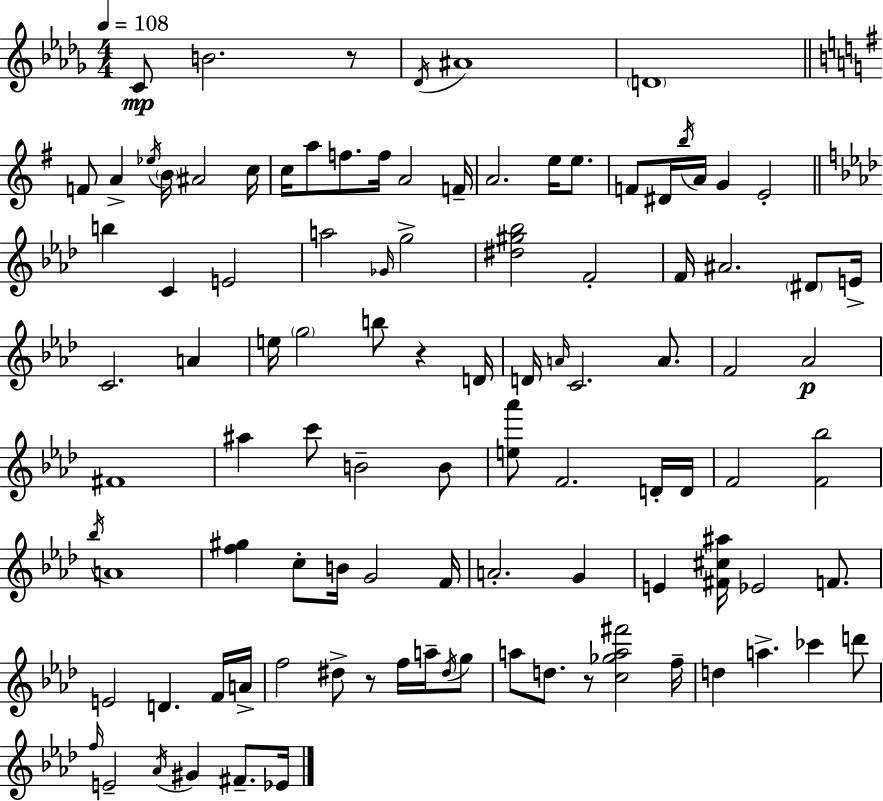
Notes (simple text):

C4/e B4/h. R/e {Db4/s} A#4/w D4/w F4/e A4/q {Eb5/s} B4/s A#4/h C5/s C5/s A5/e F5/e. F5/s A4/h F4/s A4/h. E5/s E5/e. F4/e D#4/s {B5/s} A4/s G4/q E4/h B5/q C4/q E4/h A5/h {Gb4/s} G5/h [D#5,G#5,Bb5]/h F4/h F4/s A#4/h. D#4/e E4/s C4/h. A4/q E5/s G5/h B5/e R/q D4/s D4/s {A4/s} C4/h. A4/e. F4/h Ab4/h F#4/w A#5/q C6/e B4/h B4/e [E5,Ab6]/e F4/h. D4/s D4/s F4/h [F4,Bb5]/h {Bb5/s} A4/w [F5,G#5]/q C5/e B4/s G4/h F4/s A4/h. G4/q E4/q [F#4,C#5,A#5]/s Eb4/h F4/e. E4/h D4/q. F4/s A4/s F5/h D#5/e R/e F5/s A5/s {D#5/s} G5/e A5/e D5/e. R/e [C5,Gb5,A5,F#6]/h F5/s D5/q A5/q. Cb6/q D6/e {F5/s} E4/h {Ab4/s} G#4/q F#4/e. Eb4/s